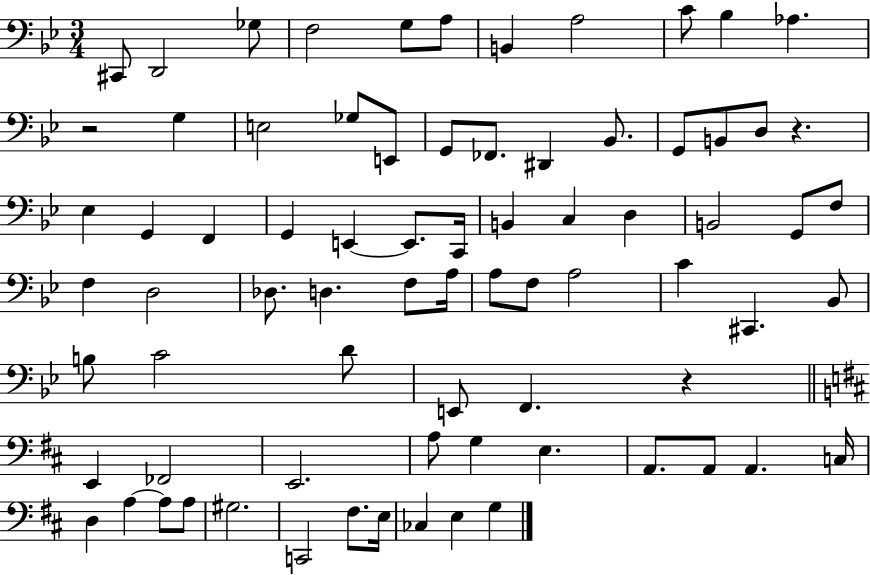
X:1
T:
M:3/4
L:1/8
K:Bb clef=bass
^C,, D,,4 _G, | F,4 G, A, | =B,,2 A,4 | C B,2 _A,3 |
z4 G,2 | =E,4 _G, =E,, | G,, _F,,3/2 ^D,,2 B,,3/2 | G,, =B,, D, z3 |
E,2 G,,2 F,,2 | G,,2 =E,,2- =E,,3/2 C,,/2 | =B,,2 C,2 D,2 | =B,,4 G,, F, |
F,2 D,4 | _D,3/2 =D,3 F, A,/2 | A, F, A,4 | C2 ^C,,3 B,, |
=B, C4 D | =E,, F,,3 z2 ||
K:Bm clef=bass
E,,2 _F,,4 | E,,6 | A, G,2 E,3 | A,,3/2 A,, A,,3 =C,/2 |
D,2 A,2- A, A, | ^G,6 | =C,,4 F,3/2 E,/2 | _C,2 E,2 G,2 |]